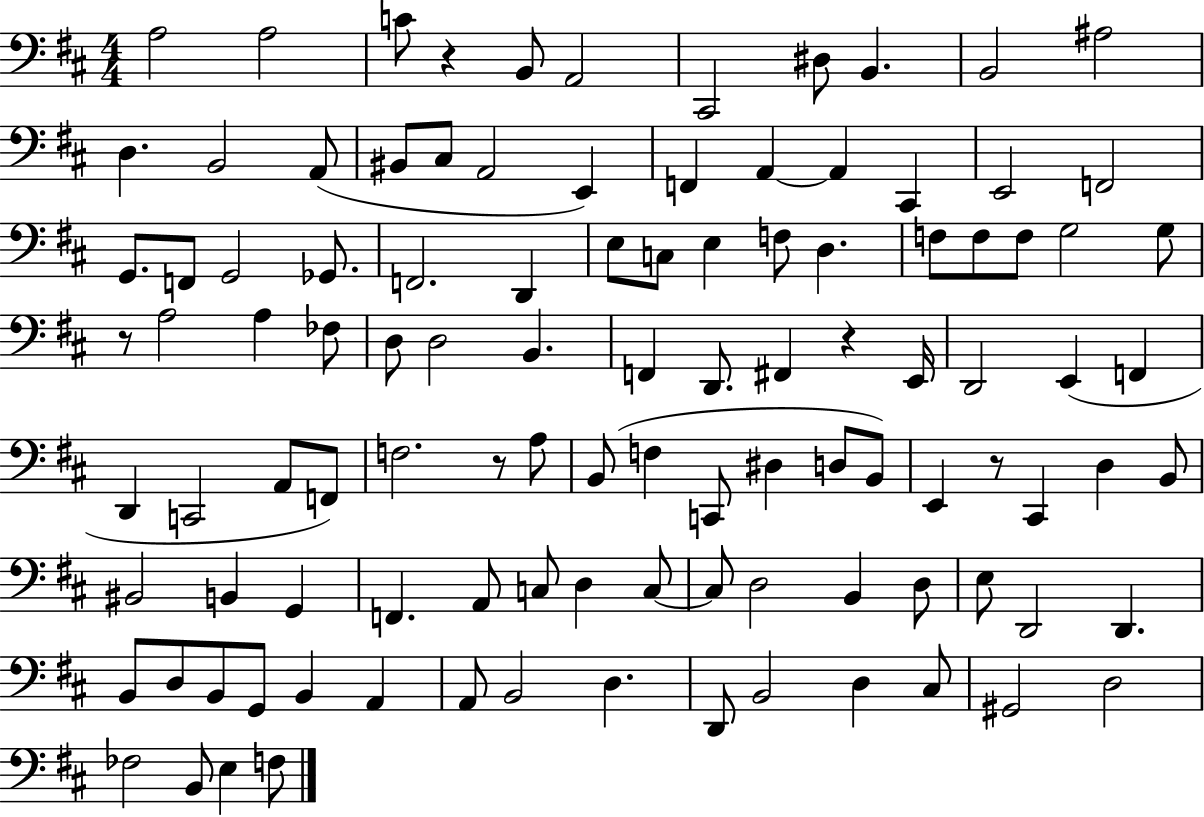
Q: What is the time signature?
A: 4/4